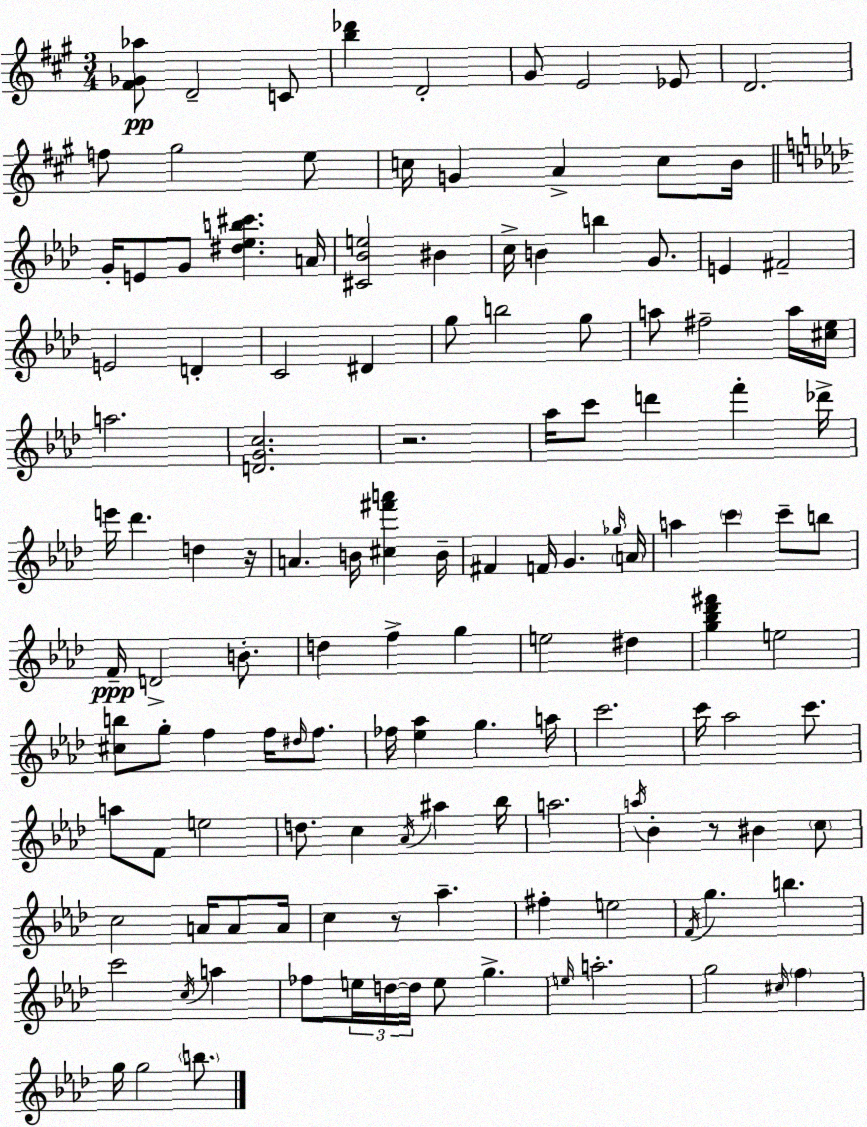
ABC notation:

X:1
T:
M:3/4
L:1/8
K:A
!pp![F_G_a] !tenuto!D4 =C | [b_d']2 .=D4 | G E4 _E | D6 |
=f g4 e | =c/2 =G2 !accent!A2 =c B/2 ||
K:Fm
.G/2 =E G [^d_e=b^c']3 =A/2 | [^CB=e]4 ^B2 | !accent!c/2 =B2 =b2 G3/2 | =E2 !tenuto!^F4 |
=E4 .=D2 | C4 ^D2 | g =b4 g | =a !tenuto!^f4 =a/2 [^ce]/2 |
=a6 | [=DGc]6 | z6 | a/2 c' =d'2 .f'2 !accent!_d'/2 |
=e'/2 d'3 =d2 z/2 | =A3 =B/2 [^c^f'=a']2 !tenuto!=B/2 | ^F2 =F/2 G3 {_g/2} =A/2 | =a2 c'2 !tenuto!c' =b |
!ppp!!tenuto!F/2 !accent!=D4 .=B3/2 | =d2 !accent!f2 g2 | =e4 ^d2 | [gbd'^f']2 =e4 |
[^c=b] .g f2 f/2 {^d/2} f3/2 | _f/2 [ea]2 g3 =a/2 | c'6 | c'/2 a4 c'3/2 |
=a F =e4 | =d3/2 c2 {/A/2} ^a2 b/2 | =a6 | {/=a/2} .B2 z ^B2 c |
c4 =A/2 =A =A/2 | c2 z !tenuto!a3 | .^f2 =e4 | {/F/2} g3 =b3 |
c'4 {/c/2} =a2 | _f (3=e/2 =d/2- =d/2 =e !accent!g3 | {=e/2} .=a6 | g4 {^c/2} f2 |
g/2 g4 =b3/2 |]